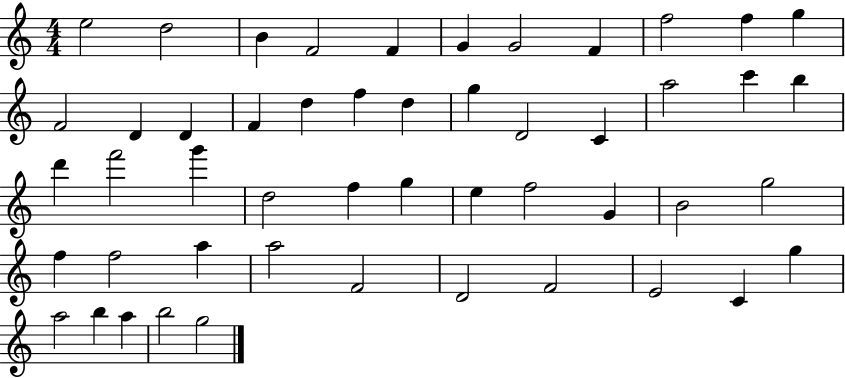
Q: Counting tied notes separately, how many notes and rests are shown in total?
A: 50